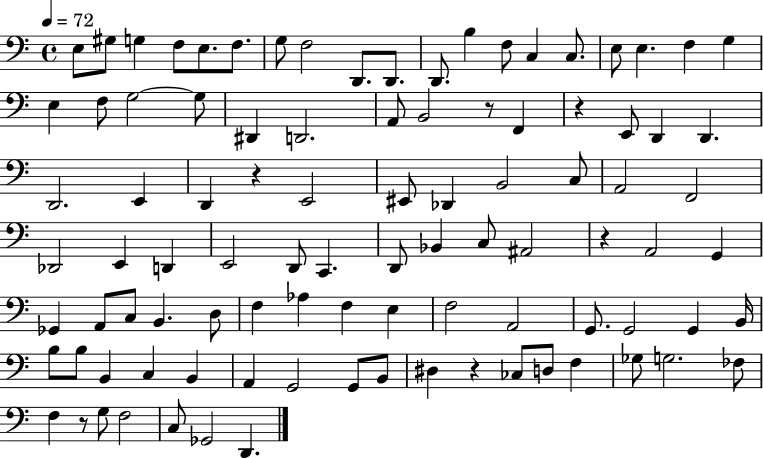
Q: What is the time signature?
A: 4/4